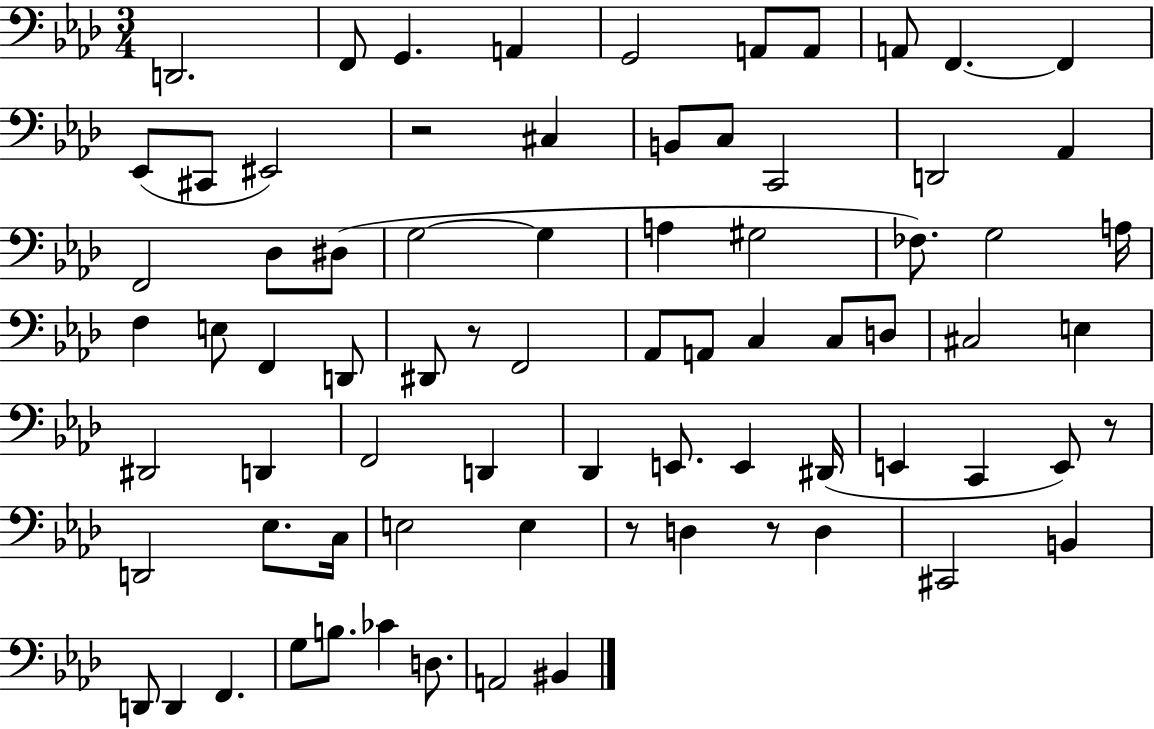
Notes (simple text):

D2/h. F2/e G2/q. A2/q G2/h A2/e A2/e A2/e F2/q. F2/q Eb2/e C#2/e E#2/h R/h C#3/q B2/e C3/e C2/h D2/h Ab2/q F2/h Db3/e D#3/e G3/h G3/q A3/q G#3/h Fb3/e. G3/h A3/s F3/q E3/e F2/q D2/e D#2/e R/e F2/h Ab2/e A2/e C3/q C3/e D3/e C#3/h E3/q D#2/h D2/q F2/h D2/q Db2/q E2/e. E2/q D#2/s E2/q C2/q E2/e R/e D2/h Eb3/e. C3/s E3/h E3/q R/e D3/q R/e D3/q C#2/h B2/q D2/e D2/q F2/q. G3/e B3/e. Cb4/q D3/e. A2/h B#2/q